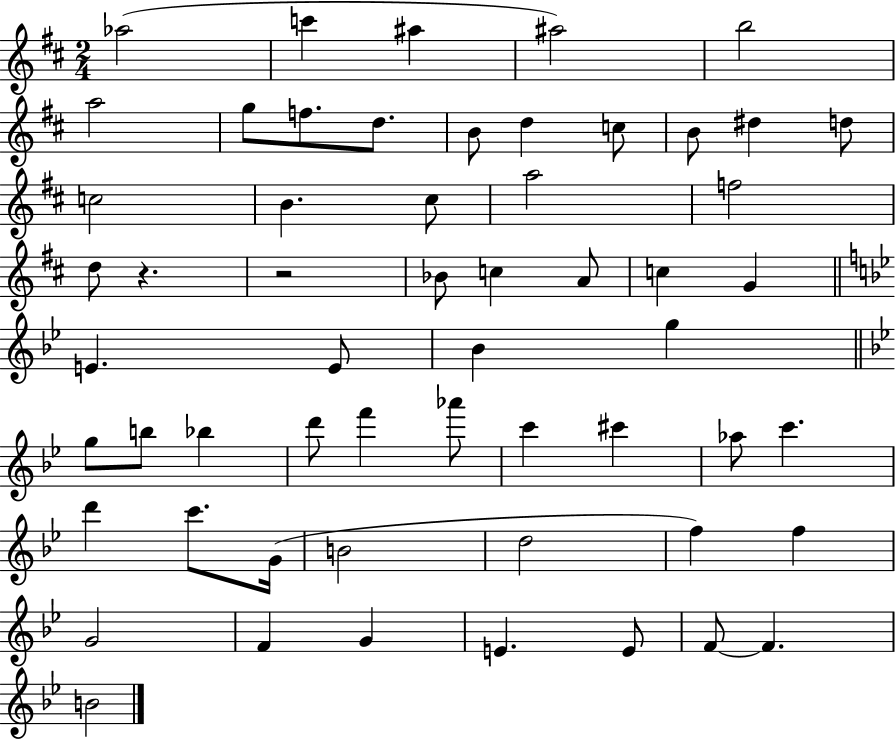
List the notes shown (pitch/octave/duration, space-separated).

Ab5/h C6/q A#5/q A#5/h B5/h A5/h G5/e F5/e. D5/e. B4/e D5/q C5/e B4/e D#5/q D5/e C5/h B4/q. C#5/e A5/h F5/h D5/e R/q. R/h Bb4/e C5/q A4/e C5/q G4/q E4/q. E4/e Bb4/q G5/q G5/e B5/e Bb5/q D6/e F6/q Ab6/e C6/q C#6/q Ab5/e C6/q. D6/q C6/e. G4/s B4/h D5/h F5/q F5/q G4/h F4/q G4/q E4/q. E4/e F4/e F4/q. B4/h